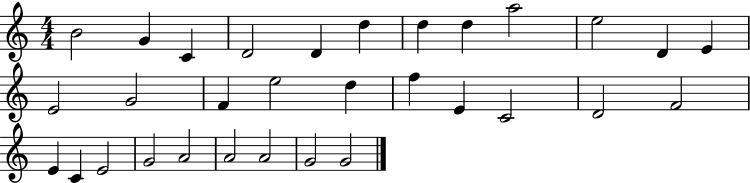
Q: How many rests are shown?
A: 0